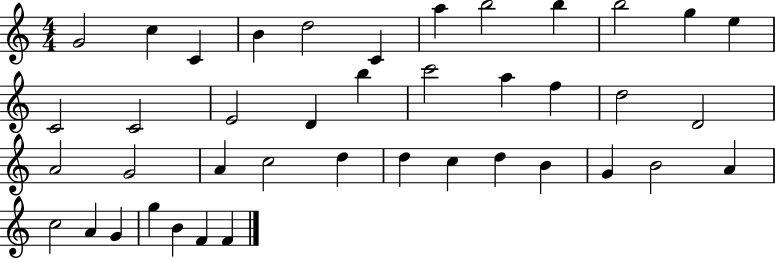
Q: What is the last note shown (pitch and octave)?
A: F4